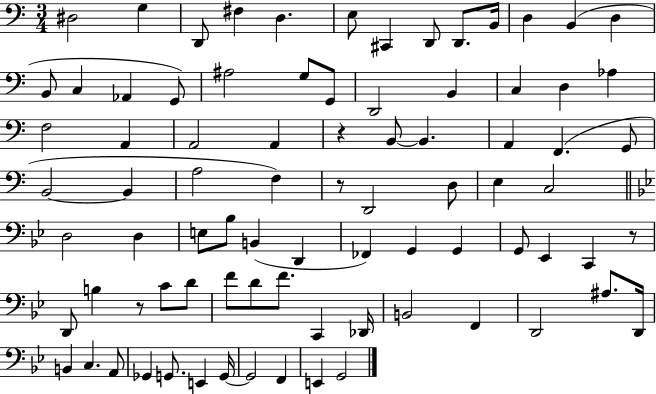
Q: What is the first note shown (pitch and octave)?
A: D#3